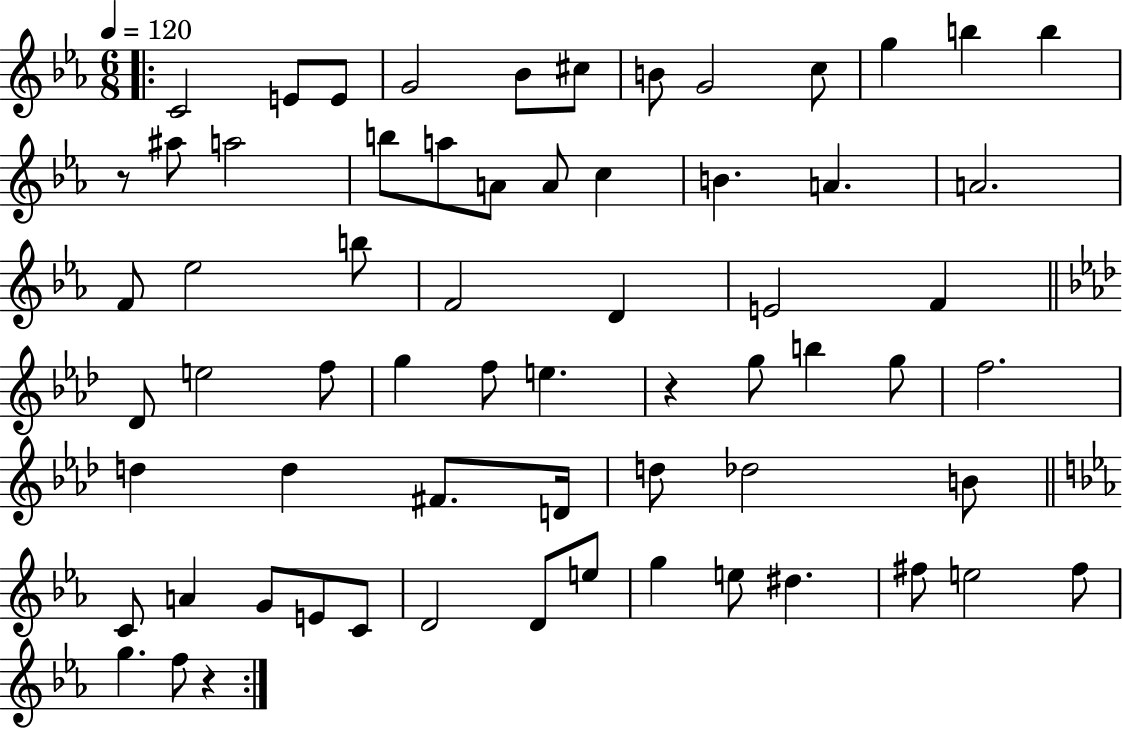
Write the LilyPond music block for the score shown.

{
  \clef treble
  \numericTimeSignature
  \time 6/8
  \key ees \major
  \tempo 4 = 120
  \repeat volta 2 { \bar ".|:" c'2 e'8 e'8 | g'2 bes'8 cis''8 | b'8 g'2 c''8 | g''4 b''4 b''4 | \break r8 ais''8 a''2 | b''8 a''8 a'8 a'8 c''4 | b'4. a'4. | a'2. | \break f'8 ees''2 b''8 | f'2 d'4 | e'2 f'4 | \bar "||" \break \key aes \major des'8 e''2 f''8 | g''4 f''8 e''4. | r4 g''8 b''4 g''8 | f''2. | \break d''4 d''4 fis'8. d'16 | d''8 des''2 b'8 | \bar "||" \break \key ees \major c'8 a'4 g'8 e'8 c'8 | d'2 d'8 e''8 | g''4 e''8 dis''4. | fis''8 e''2 fis''8 | \break g''4. f''8 r4 | }
}